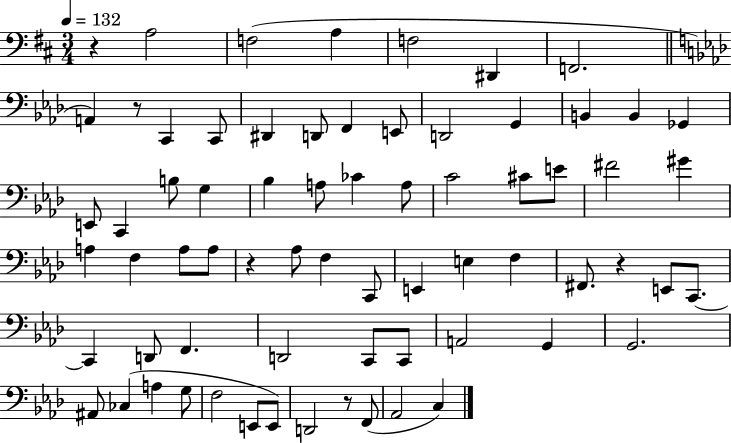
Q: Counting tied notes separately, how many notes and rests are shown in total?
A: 69